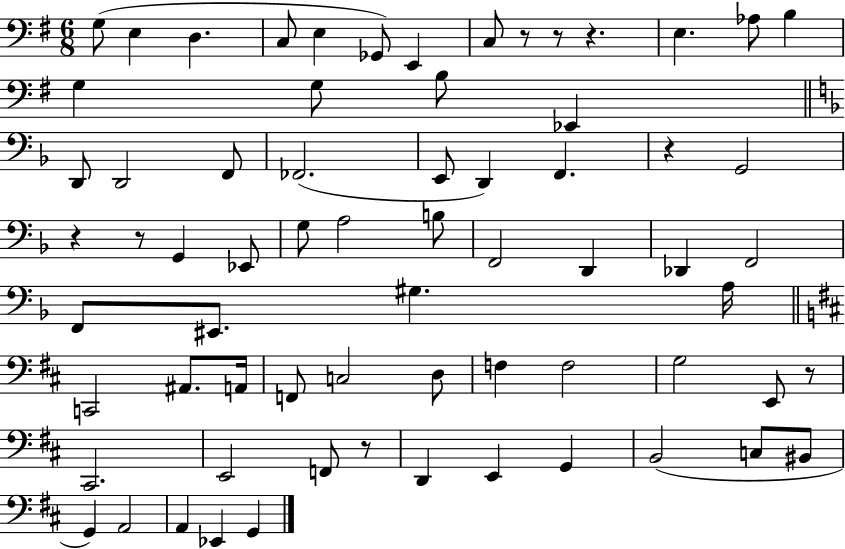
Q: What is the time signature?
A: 6/8